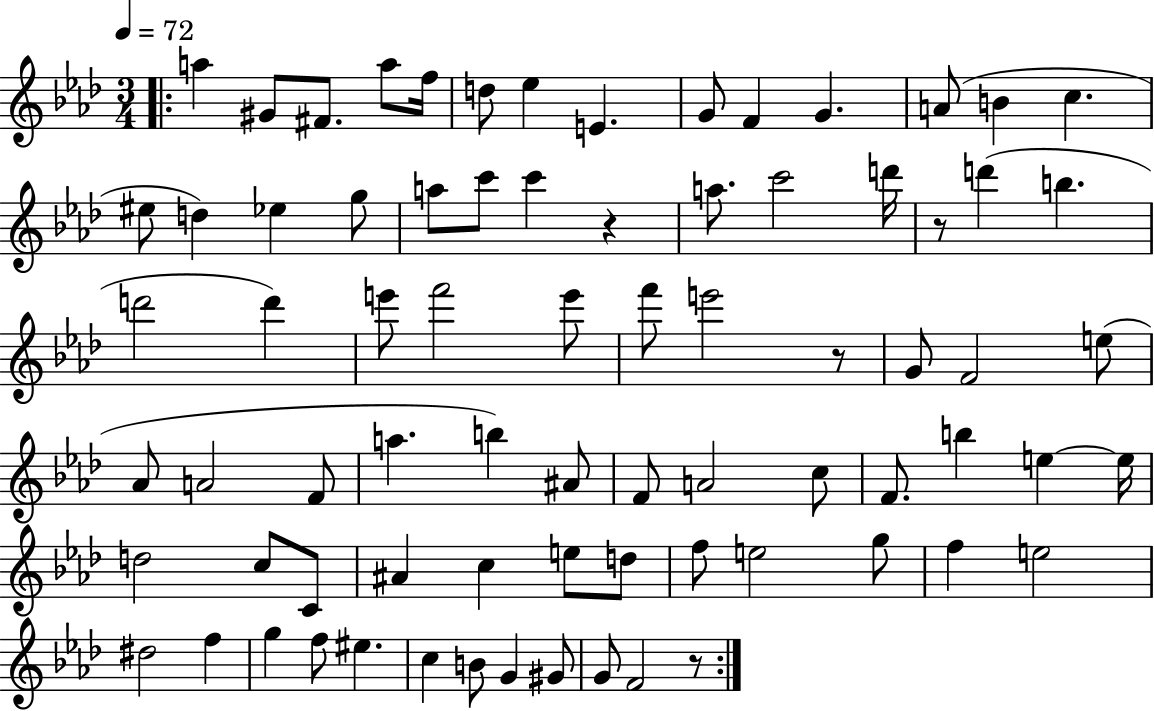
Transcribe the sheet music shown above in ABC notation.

X:1
T:
M:3/4
L:1/8
Q:1/4=72
K:Ab
|: =a2 ^G ^F3/2 =a =f/2 | =d e2 =E3 | G F2 G3 | (=A =B2 c3 |
^e =d2) _e2 g | =a c' c'2 z2 | =a3/2 c'4 =d'/2 | z (=d'2 =b3 |
=d'4 =d'2) | =e' f'4 =e' | f' =e'4 z | G F4 (=e |
A =A4 F | =a3 =b2) ^A | F =A4 c | F3/2 =b2 =e2- =e/2 |
=d4 c C | ^A2 c2 =e =d | f =e4 g | f2 =e4 |
^d4 f2 | g2 f ^e3 | c2 =B G2 ^G | G F4 z :|